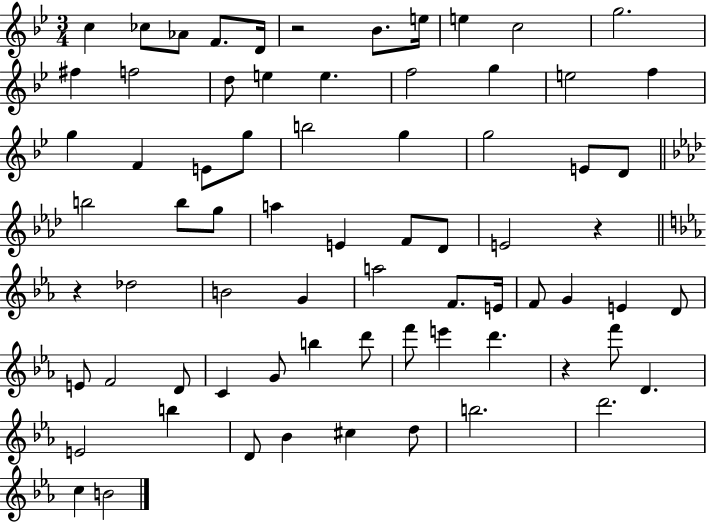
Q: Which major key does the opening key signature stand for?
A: Bb major